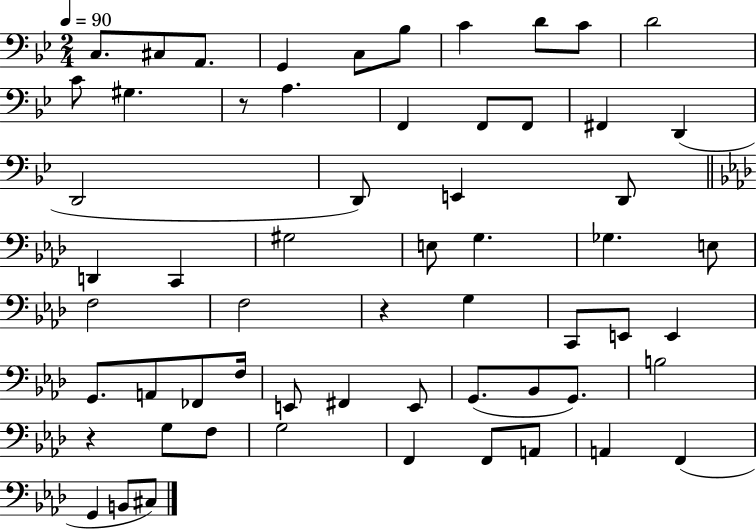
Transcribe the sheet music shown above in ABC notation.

X:1
T:
M:2/4
L:1/8
Q:1/4=90
K:Bb clef=bass
C,3/2 ^C, A,,3/2 | G,,2 C, B, | C2 D C | D4 |
C ^G,3 | z A,3 | F,,2 F,, F,, | ^F,,2 (D,,2 |
D,,4 | D,,) =E,,2 D,, ||
K:Fm clef=bass
=D,,2 C,,2 | ^G,4 | =E, G,3 | _G,3 =E, |
F,4 | F,4 | z2 G,2 | C,, =E,, =E,,2 |
G,,3/2 =A,, _F,, =F,/2 | =E,, ^F,,2 =E,, | (G,,3/2 B,, G,,3/2) | =B,4 |
z2 G, F, | G,4 | F,,2 F,, =A,, | =A,,2 (F,,2 |
G,,2 =B,, ^C,) |]